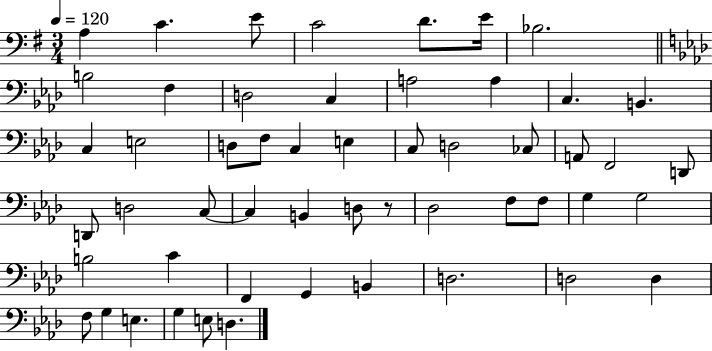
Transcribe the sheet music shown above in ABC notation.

X:1
T:
M:3/4
L:1/8
Q:1/4=120
K:G clef=bass
A,2 C3 E | C4 D3/2 E/2 | _B,6 ||
K:Ab clef=bass
=B,4 F,2 | =D,4 C,2 | =A,4 =A,2 | C,3 =B,,3 |
C,2 =E,4 | =D, F, C,2 =E,2 | C, =D,4 _C, | =A,, F,,4 =D,, |
=D,, =D,4 C,- | C,2 =B,,2 =D, z | D,4 F, F, | G,2 G,4 |
=B,4 C2 | F,,2 G,,2 =B,,2 | =D,6 | =D,4 =D,2 |
F, G,2 =E,3 | G,2 =E, =D,3 |]